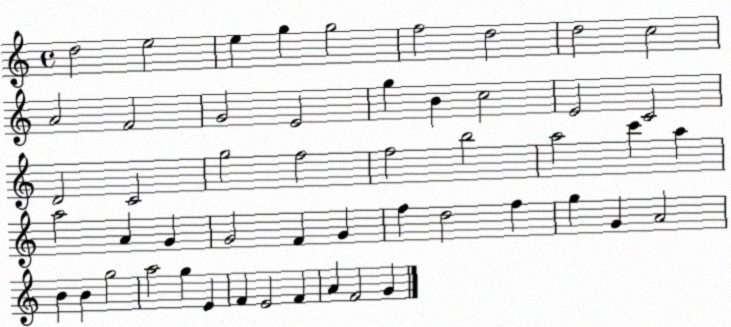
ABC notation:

X:1
T:
M:C
L:1/8
K:C
d4 e4 | e2 g2 g4 | f4 d4 | d4 c4 |
A4 F4 | G4 E4 | g2 B2 c4 | E4 C4 |
D4 C4 | g4 f4 | f4 b4 | a4 c'2 a2 |
a4 A2 G2 | G4 F2 G2 | f2 d4 f2 | g2 G2 A4 |
B2 B2 g4 | a4 g2 E2 | F2 E4 F2 | A2 F4 G2 |]